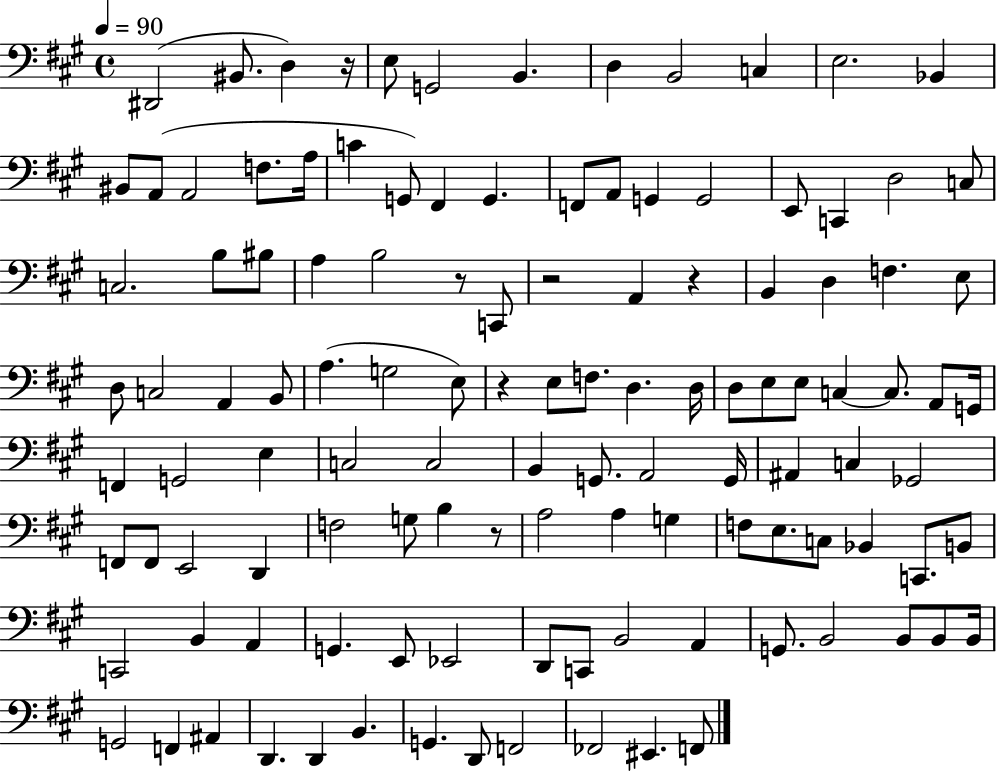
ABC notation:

X:1
T:
M:C
L:1/8
Q:1/4=90
K:A clef=bass
(^D,,4 ^B,,3/2 =D,2) z/2 | E, =G,,4 B,,3 | D,2 B,,4 =C,2 | E,6 _B,,2 |
^B,, (A,, A,,4 =F,3/2 A,/2 | =C2 =G,,) F,,2 =G,,3 | =F,, A,, =G,,2 =G,,4 | E,, =C,,2 D,4 =C, |
=C,6 B, ^B, | A,2 B,4 z =C,, | z4 A,,2 z2 | B,,2 D,2 =F,3 E, |
D, =C,4 A,,2 B,, | (A,3 =G,4 E,) | z2 E, =F,3/2 D,3 D,/2 | D, E, E, =C,2- =C,3/2 A,, =G,,/2 |
=F,,2 =G,,4 E,2 | =C,4 =C,4 | B,,2 =G,,3/2 A,,4 =G,,/2 | ^A,,2 =C,2 _G,,4 |
=F,, =F,, E,,4 D,,2 | =F,4 =G, B,2 z | A,4 A,2 =G,2 | =F, E,3/2 =C, _B,,2 =C,,3/2 =B,, |
=C,,4 B,,2 A,,2 | =G,,3 E,, _E,,4 | D,, =C,, B,,4 A,,2 | =G,,3/2 B,,4 B,, B,, B,,/2 |
=G,,4 =F,,2 ^A,,2 | D,,3 D,,2 B,,3 | =G,,3 D,, =F,,4 | _F,,4 ^E,,3 =F,, |]